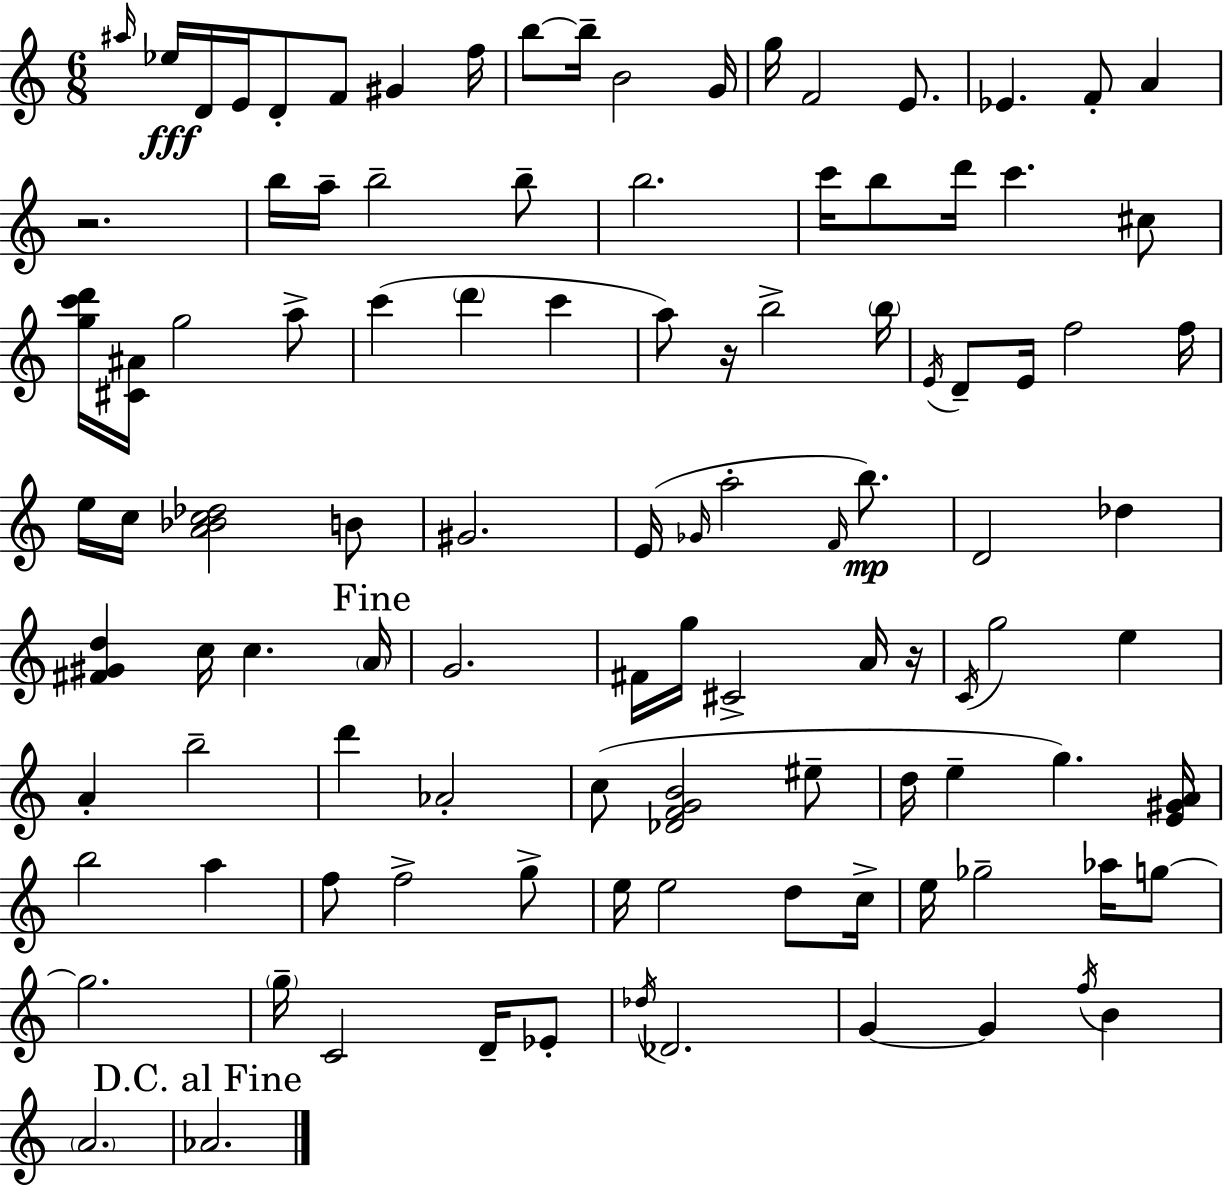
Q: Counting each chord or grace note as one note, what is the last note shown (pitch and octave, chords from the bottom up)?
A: Ab4